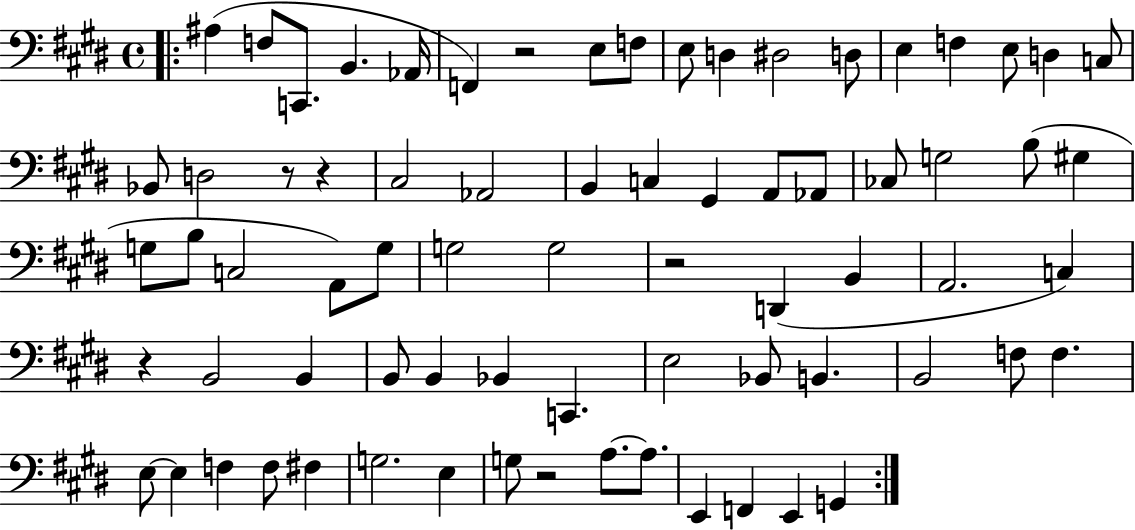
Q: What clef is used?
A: bass